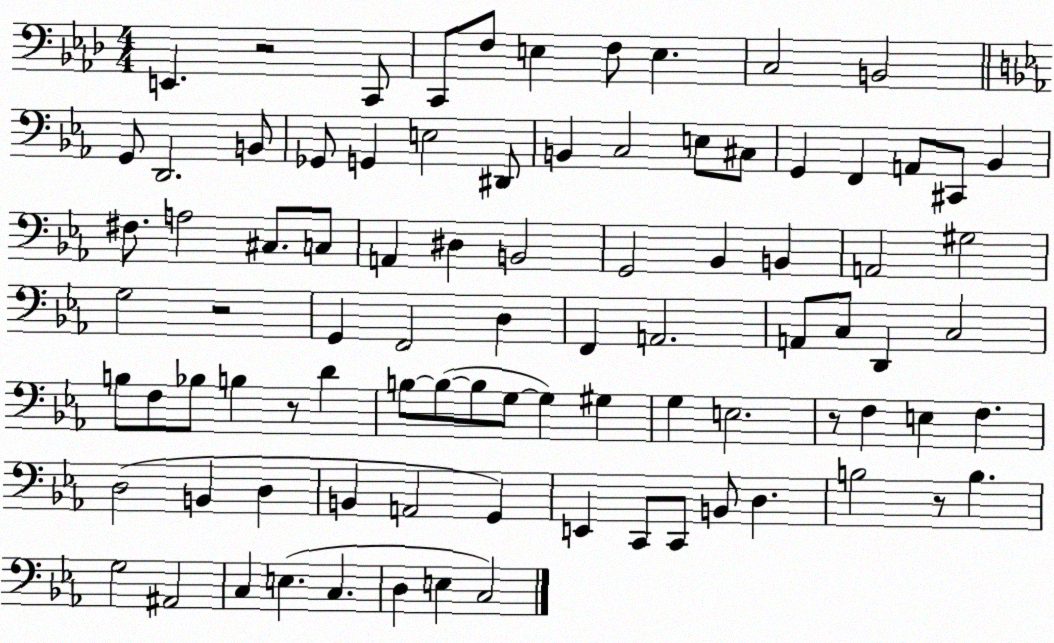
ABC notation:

X:1
T:
M:4/4
L:1/8
K:Ab clef=bass
=E,,3 z4 C,, | C,, F, =E,2 F, =E,3 | C,4 =B,,4 ||
K:Eb clef=bass
G,, D,,6 =B,, | _G,, =G,,2 =E,4 ^D,, | =B,,2 C,4 =E, ^C, | G,,2 F,,2 =A,, ^C,, B,,2 |
^F,3/2 =A,4 ^C,3/2 =C, | =A,,2 ^D,2 =B,,4 | G,,4 B,,2 =B,,2 | =A,,4 ^G,4 |
G,4 z4 | G,,2 F,,4 D,2 | F,,2 =A,,6 | =A,, C, D,,2 C,4 |
=B, F, _B, =B,2 z D2 | =B,- (=B,- =B, G,- G,2) ^G,2 | G,2 =E,6 | z F,2 =E,2 F,3 |
(D,4 =B,,2 D,2 | =B,,2 =A,,4 G,,2) | =E,,2 C,, C,, =B,, D,3 | =B,4 z =B,3 |
G,4 ^A,,4 | C,2 (=E,3 C,3 | D,2 =E,2 C,4) |]